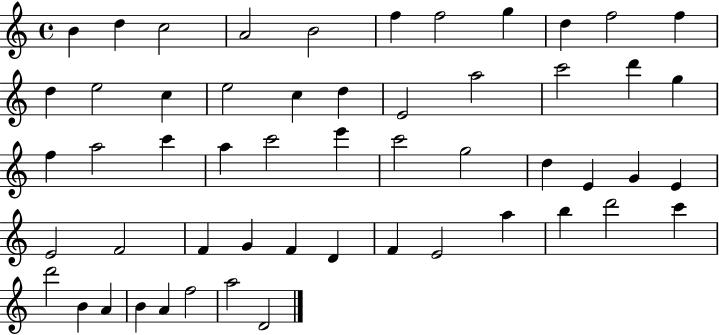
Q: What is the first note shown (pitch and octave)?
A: B4